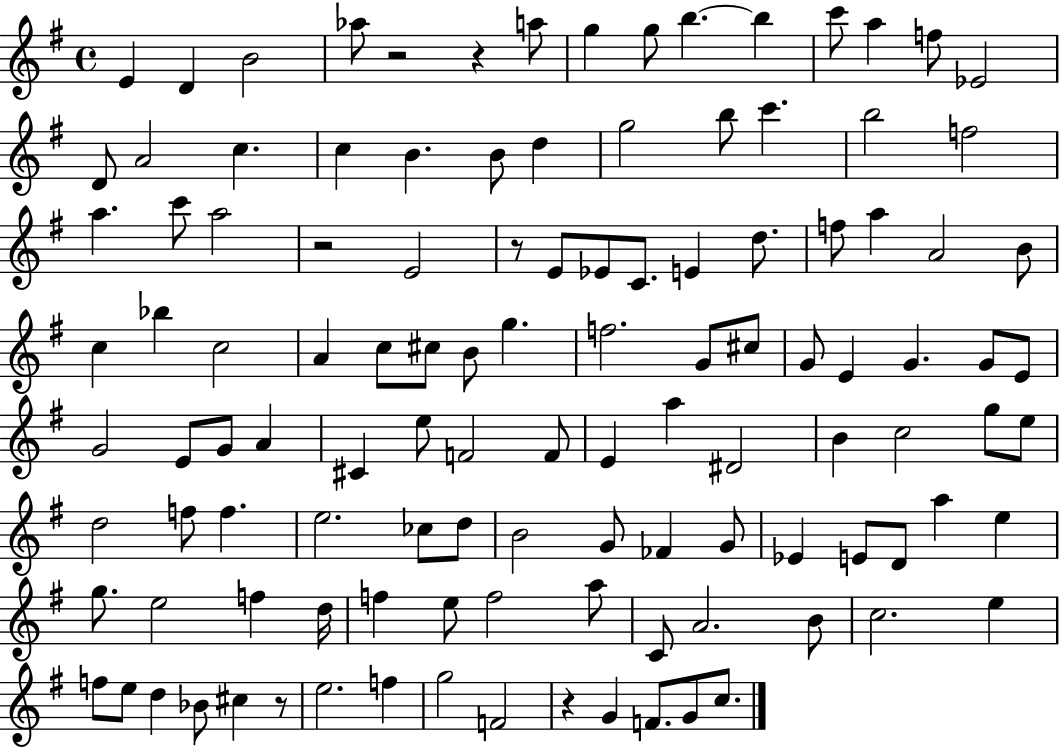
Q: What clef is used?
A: treble